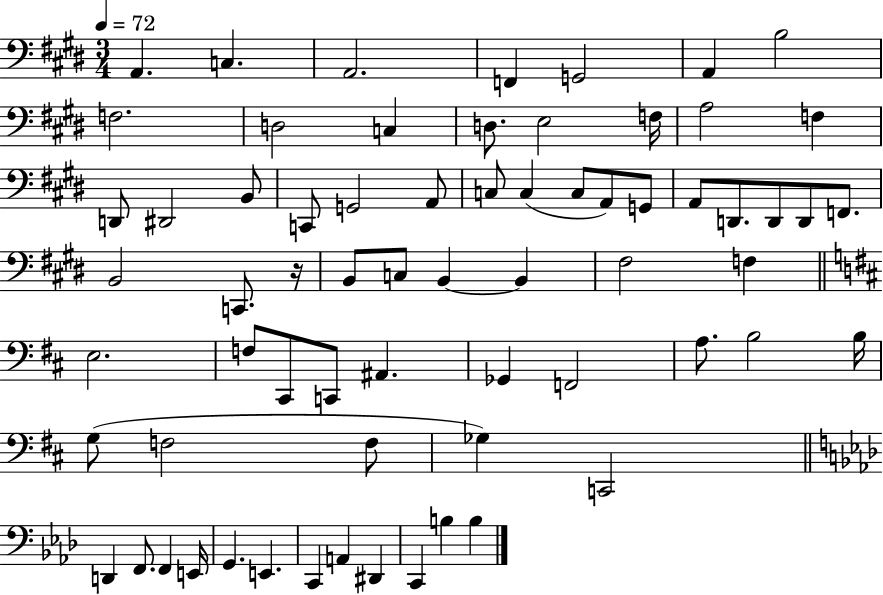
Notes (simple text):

A2/q. C3/q. A2/h. F2/q G2/h A2/q B3/h F3/h. D3/h C3/q D3/e. E3/h F3/s A3/h F3/q D2/e D#2/h B2/e C2/e G2/h A2/e C3/e C3/q C3/e A2/e G2/e A2/e D2/e. D2/e D2/e F2/e. B2/h C2/e. R/s B2/e C3/e B2/q B2/q F#3/h F3/q E3/h. F3/e C#2/e C2/e A#2/q. Gb2/q F2/h A3/e. B3/h B3/s G3/e F3/h F3/e Gb3/q C2/h D2/q F2/e. F2/q E2/s G2/q. E2/q. C2/q A2/q D#2/q C2/q B3/q B3/q